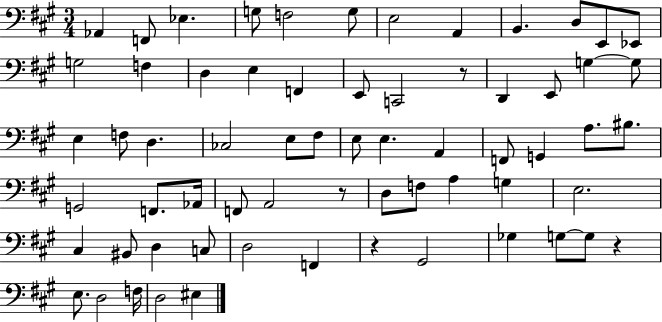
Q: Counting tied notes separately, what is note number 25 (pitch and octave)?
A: F3